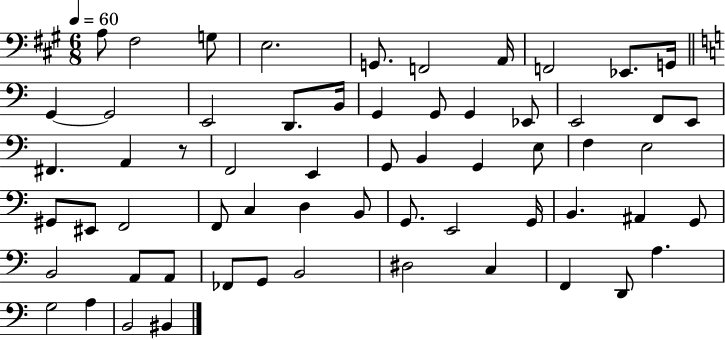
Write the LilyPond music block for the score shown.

{
  \clef bass
  \numericTimeSignature
  \time 6/8
  \key a \major
  \tempo 4 = 60
  a8 fis2 g8 | e2. | g,8. f,2 a,16 | f,2 ees,8. g,16 | \break \bar "||" \break \key c \major g,4~ g,2 | e,2 d,8. b,16 | g,4 g,8 g,4 ees,8 | e,2 f,8 e,8 | \break fis,4. a,4 r8 | f,2 e,4 | g,8 b,4 g,4 e8 | f4 e2 | \break gis,8 eis,8 f,2 | f,8 c4 d4 b,8 | g,8. e,2 g,16 | b,4. ais,4 g,8 | \break b,2 a,8 a,8 | fes,8 g,8 b,2 | dis2 c4 | f,4 d,8 a4. | \break g2 a4 | b,2 bis,4 | \bar "|."
}